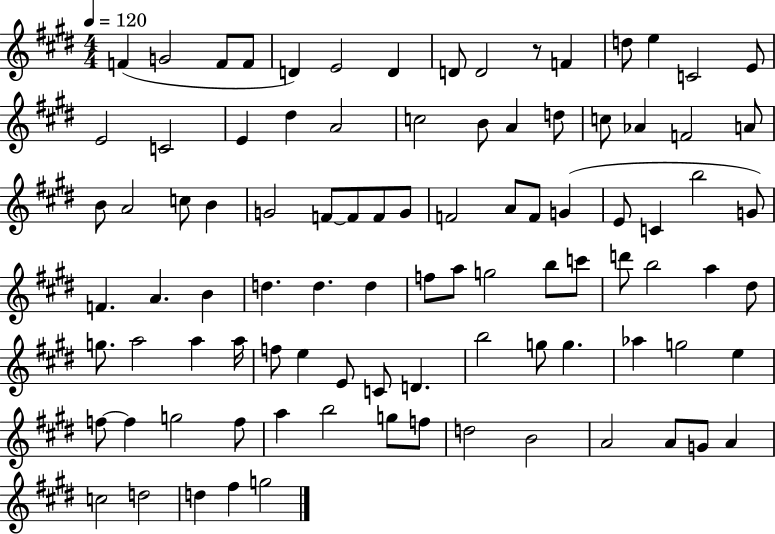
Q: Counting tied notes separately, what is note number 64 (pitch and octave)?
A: F5